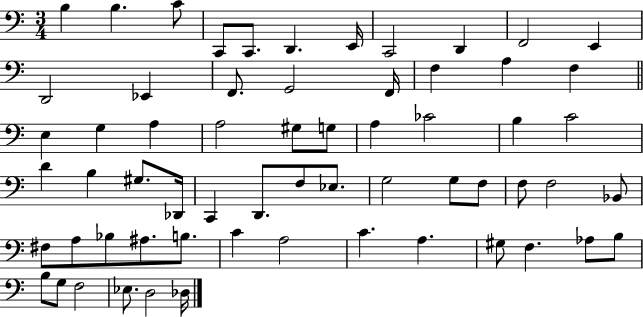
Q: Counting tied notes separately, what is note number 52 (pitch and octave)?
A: A3